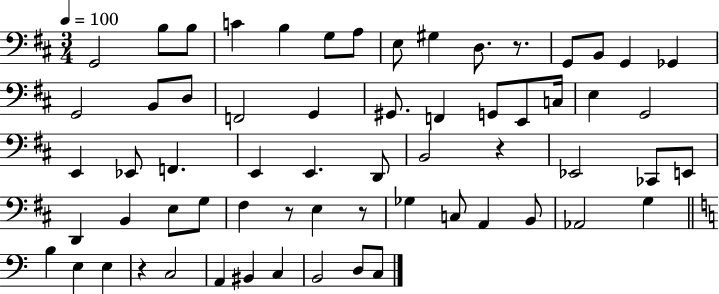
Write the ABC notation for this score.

X:1
T:
M:3/4
L:1/8
Q:1/4=100
K:D clef=bass
G,,4 B, B, | =C2 B,2 G, A, | E, ^G,2 D,3/2 z3/2 | G,, B,, G,,2 _G,,2 |
G,,4 B,, D, | =F,,4 G,,2 | ^G,,3/2 =F,,2 =G,, E,, =C,/2 | E,2 G,,4 |
E,,2 _E,, =F,,3 | E,,2 E,,3 D,, | B,,4 z2 | _E,,4 _C,, =E,, |
D,,2 B,,2 E, G, | F,2 z E,2 z | _G,2 =C, A,,2 B,, | _A,,4 G,2 ||
K:C clef=bass
B,2 E,2 E,2 | z2 C,4 | A,,2 ^B,,2 C,2 | B,,4 D, C, |]